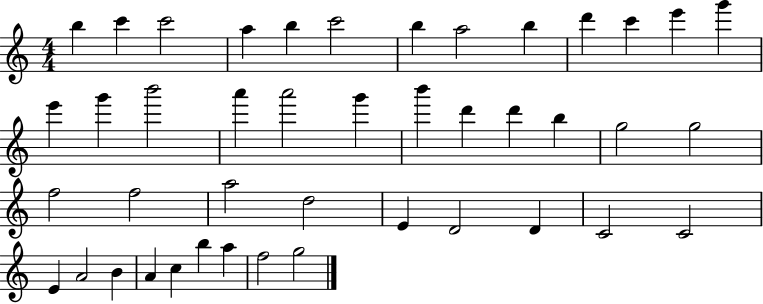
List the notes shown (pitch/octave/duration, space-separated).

B5/q C6/q C6/h A5/q B5/q C6/h B5/q A5/h B5/q D6/q C6/q E6/q G6/q E6/q G6/q B6/h A6/q A6/h G6/q B6/q D6/q D6/q B5/q G5/h G5/h F5/h F5/h A5/h D5/h E4/q D4/h D4/q C4/h C4/h E4/q A4/h B4/q A4/q C5/q B5/q A5/q F5/h G5/h